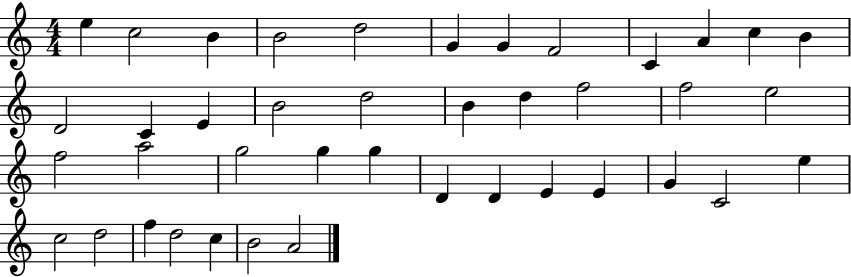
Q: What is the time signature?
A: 4/4